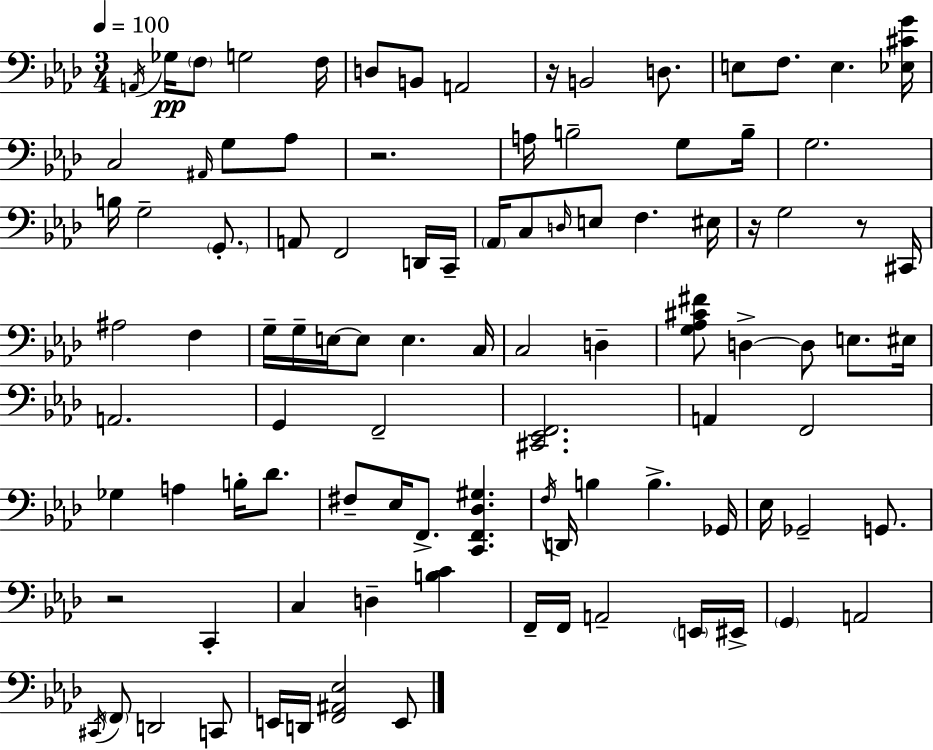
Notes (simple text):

{A2/s} Gb3/s F3/e G3/h F3/s D3/e B2/e A2/h R/s B2/h D3/e. E3/e F3/e. E3/q. [Eb3,C#4,G4]/s C3/h {A#2/s} G3/e Ab3/e R/h. A3/s B3/h G3/e B3/s G3/h. B3/s G3/h G2/e. A2/e F2/h D2/s C2/s Ab2/s C3/e {D3/s} E3/e F3/q. E#3/s R/s G3/h R/e C#2/s A#3/h F3/q G3/s G3/s E3/s E3/e E3/q. C3/s C3/h D3/q [G3,Ab3,C#4,F#4]/e D3/q D3/e E3/e. E#3/s A2/h. G2/q F2/h [C#2,Eb2,F2]/h. A2/q F2/h Gb3/q A3/q B3/s Db4/e. F#3/e Eb3/s F2/e. [C2,F2,Db3,G#3]/q. {F3/s} D2/s B3/q B3/q. Gb2/s Eb3/s Gb2/h G2/e. R/h C2/q C3/q D3/q [B3,C4]/q F2/s F2/s A2/h E2/s E#2/s G2/q A2/h {C#2/s} F2/e D2/h C2/e E2/s D2/s [F2,A#2,Eb3]/h E2/e